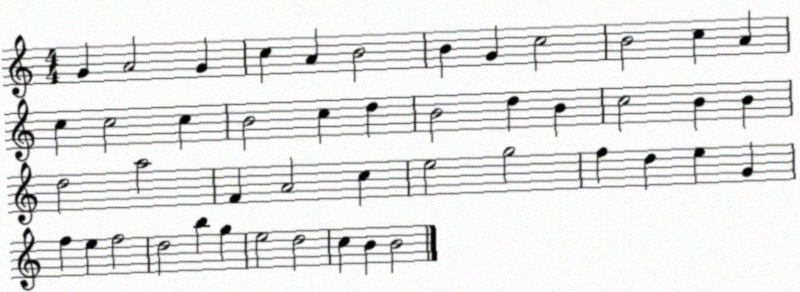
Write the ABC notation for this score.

X:1
T:
M:4/4
L:1/8
K:C
G2 A4 G2 | c2 A2 B4 | B2 G2 c4 | B4 c2 A2 |
c2 c4 c2 | B4 c2 d2 | B4 d2 B2 | c4 B2 B2 |
d4 a4 | F2 A4 c2 | e4 g4 | f2 d2 e2 G2 |
f2 e2 f4 | d4 b2 g2 | e4 d4 | c2 B2 B4 |]